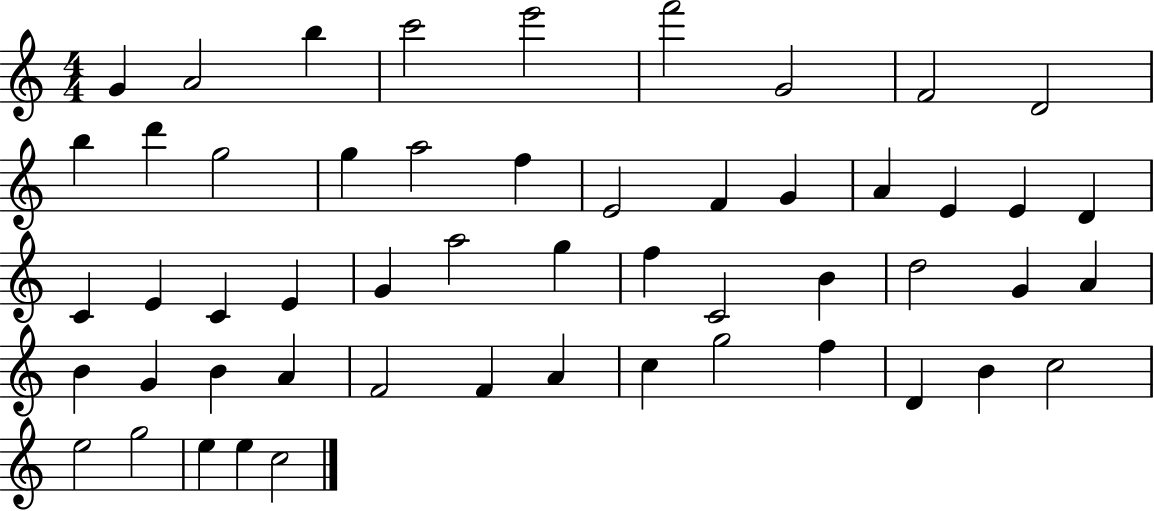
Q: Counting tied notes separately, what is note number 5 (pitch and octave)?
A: E6